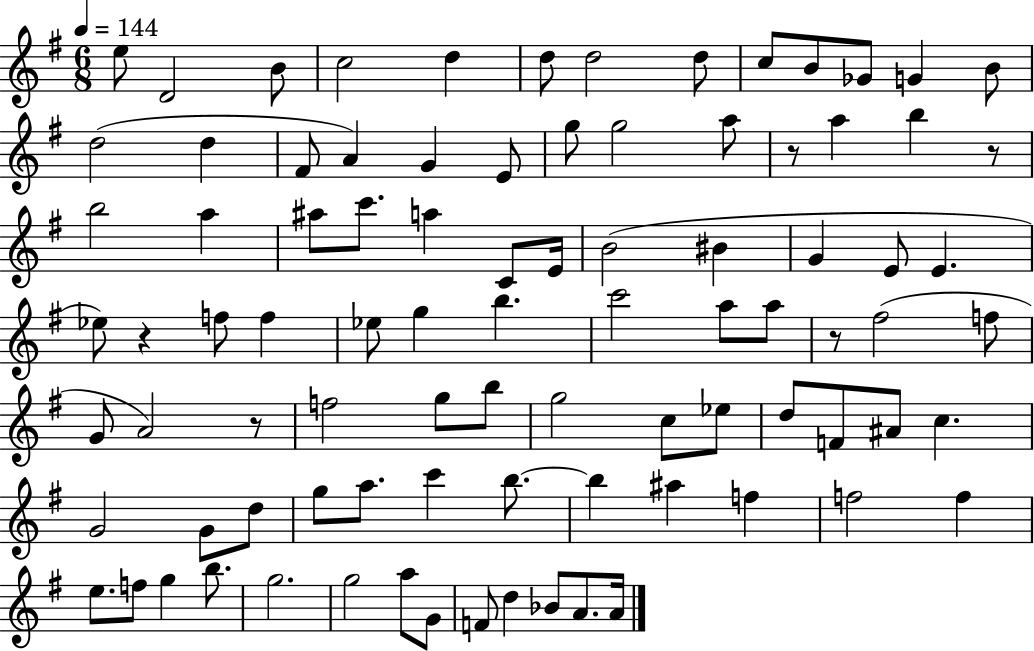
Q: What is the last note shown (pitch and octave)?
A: A4